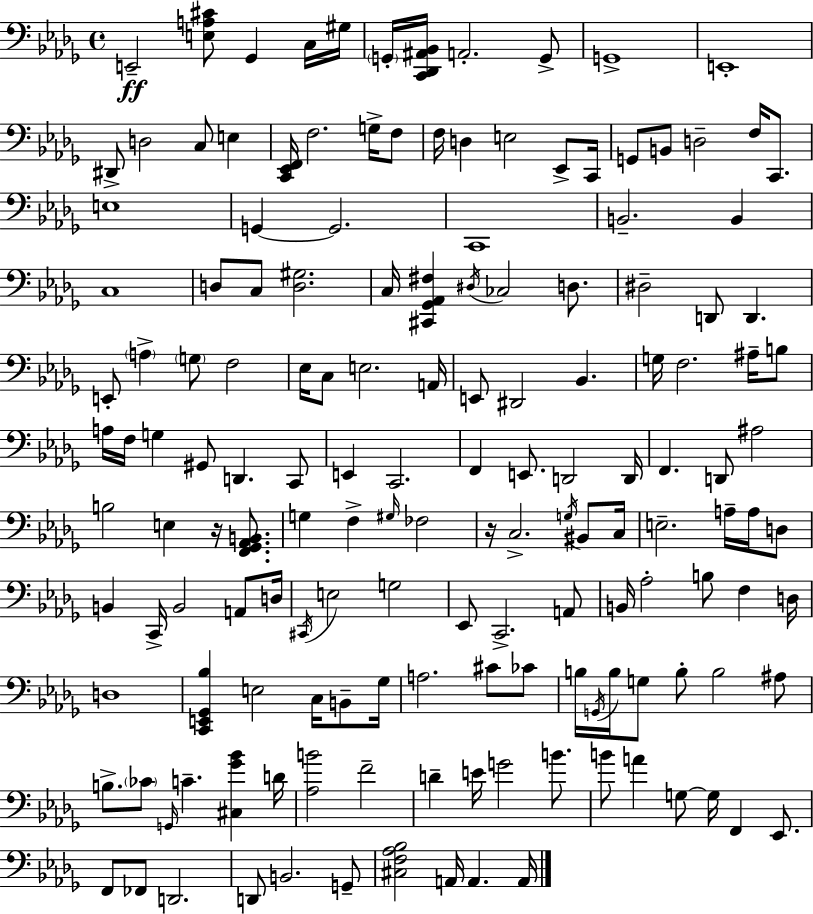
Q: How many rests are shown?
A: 2